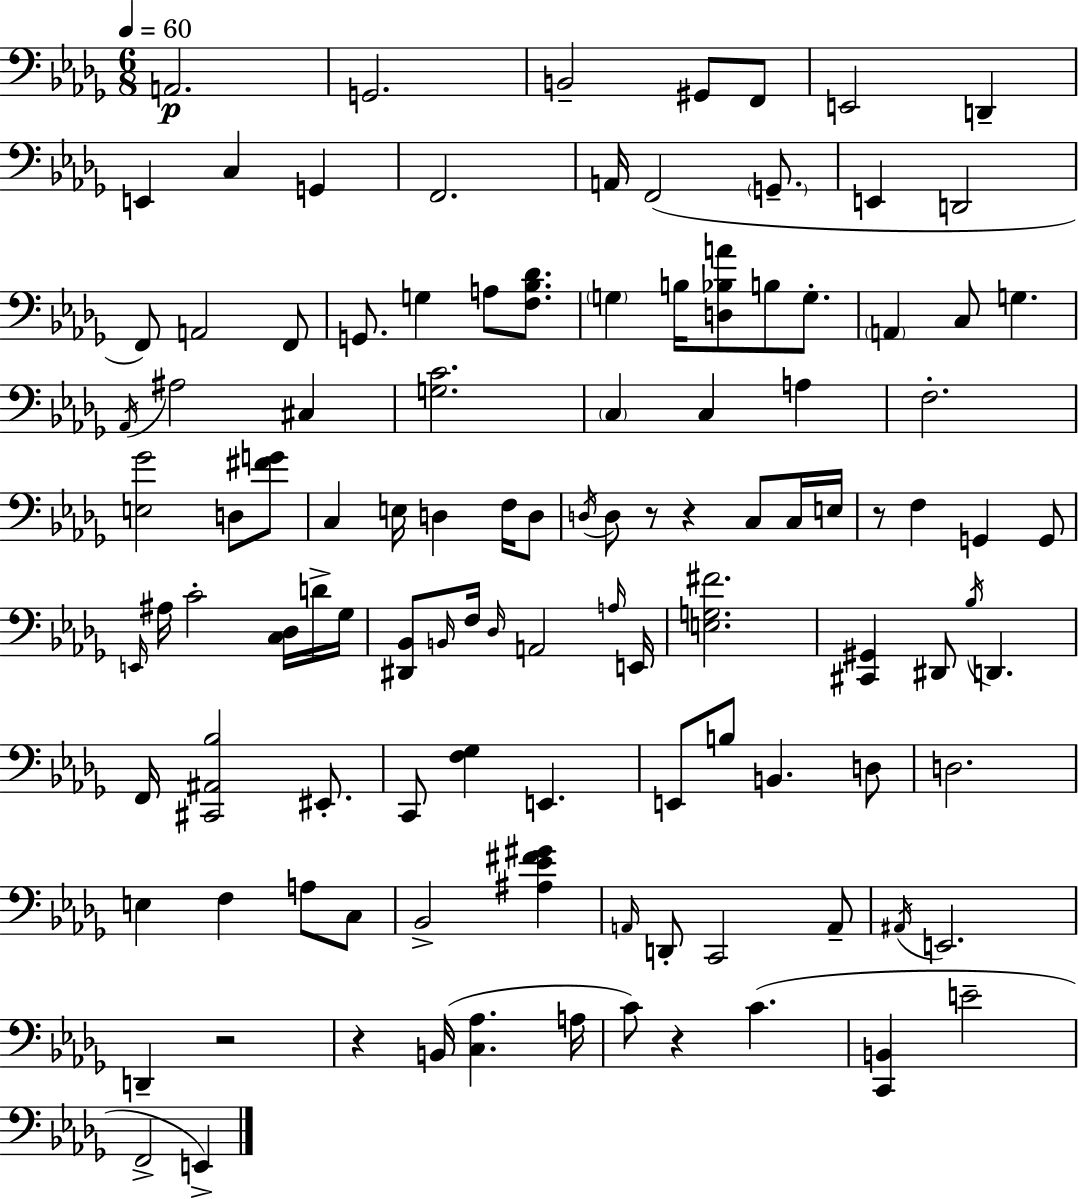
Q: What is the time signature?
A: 6/8